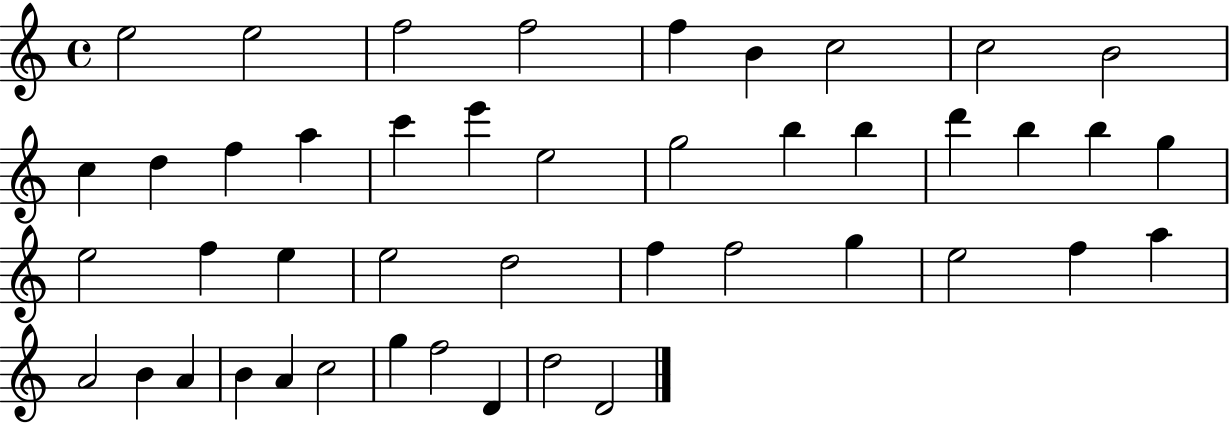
{
  \clef treble
  \time 4/4
  \defaultTimeSignature
  \key c \major
  e''2 e''2 | f''2 f''2 | f''4 b'4 c''2 | c''2 b'2 | \break c''4 d''4 f''4 a''4 | c'''4 e'''4 e''2 | g''2 b''4 b''4 | d'''4 b''4 b''4 g''4 | \break e''2 f''4 e''4 | e''2 d''2 | f''4 f''2 g''4 | e''2 f''4 a''4 | \break a'2 b'4 a'4 | b'4 a'4 c''2 | g''4 f''2 d'4 | d''2 d'2 | \break \bar "|."
}